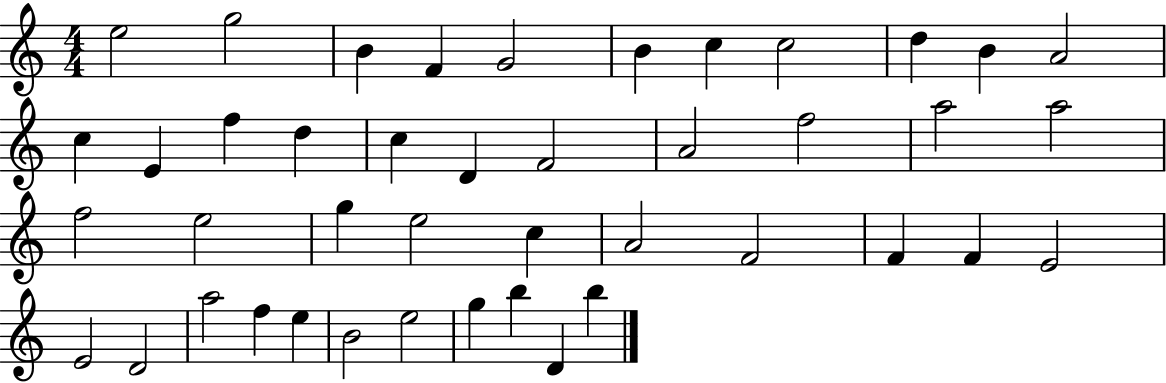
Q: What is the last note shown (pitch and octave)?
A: B5